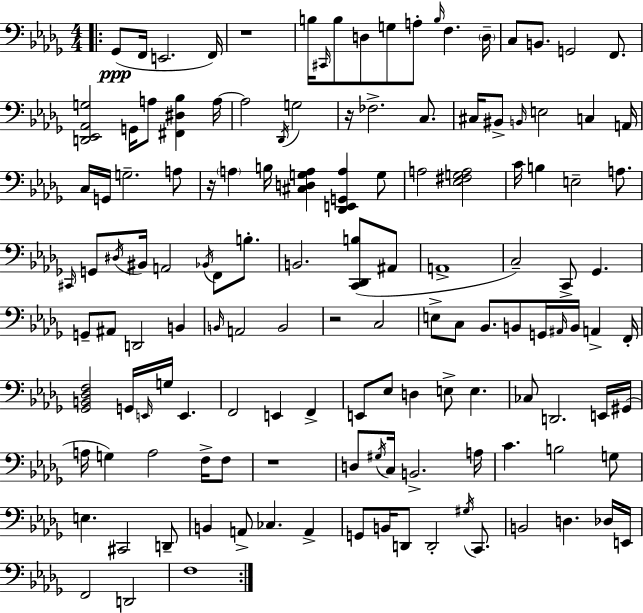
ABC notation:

X:1
T:
M:4/4
L:1/8
K:Bbm clef=bass
|: (!ppp!G,, F,,/2 =E,,6 F,,/2) | z8 | =B,/2 {^C,,/2} =B, =D, =G, .=A, {=B,/2} F,3 !tenuto!=D,/2 | C, =B,,3/2 =G,,4 F,,3/2 |
[=D,,E,,A,,=G,]4 =G,,/2 =A, [^F,,^D,B,]2 =A,/2- | =A,4 {/D,,/2} =G,4 | z/2 !accent!_F,6 C,3/2 | ^C,/2 !accent!^B,, {=B,,/2} =E,4 =C,2 =A,,/2 |
C,/2 =G,,/2 !tenuto!=G,6 =A, | z/2 =A,2 =B,/2 [^C,=D,=G,=A,]2 [_D,,=E,,=G,,=A,]2 =G, | =A,4 [E,^F,=G,=A,]4 | C/2 =B,2 !tenuto!=E,4 =A,3/2 |
{^C,,/2} =G,, {/^D,/2} ^B,,/2 =A,,4 {/_B,,/2} F,, .=B,3/2 | =B,,6 ([C,,D,,=B,] ^A,, | !accent!=A,,8 | !tenuto!C,4) !accent!C,, G,,3 |
!tenuto!=G,, ^A,, =D,,4 =B,,2 | {=B,,/2} =A,,4 =B,,4 | z4 C,4 | !accent!=E, C, B,,3/2 =B,, =G,,/2 {^A,,/2} =B,,/2 !accent!=A,,2 .F,,/2 |
[G,,=B,,D,F,]4 =G,,/2 {=E,,/2} =G,/2 =E,,3 | F,,4 =E,,2 !accent!F,,2 | =E,, _E, =D,2 !accent!=E, =E,3 | _C, =D,,6 =E,,/2 (^G,,/2 |
=A,/2 =G,2) =A,4 !accent!F,/2 F, | z8 | =D, {/^G,/2} C,/2 !accent!=B,,6 =A,/2 | C3 =B,4 =G, |
=E,3 ^C,,4 !tenuto!=D,, | =B,,2 !accent!=A,, _C,3 !accent!=A,,2 | =G,, =B,,/2 =D,, .=D,,4 {/^G,/2} C,,3/2 | =B,,4 =D,3 _D,/2 =E,,/2 |
F,,4 =D,,4 | F,8 :|